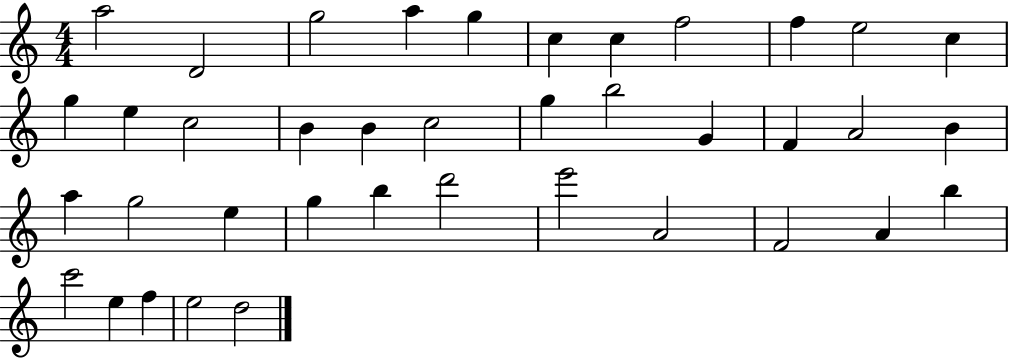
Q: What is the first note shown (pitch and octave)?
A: A5